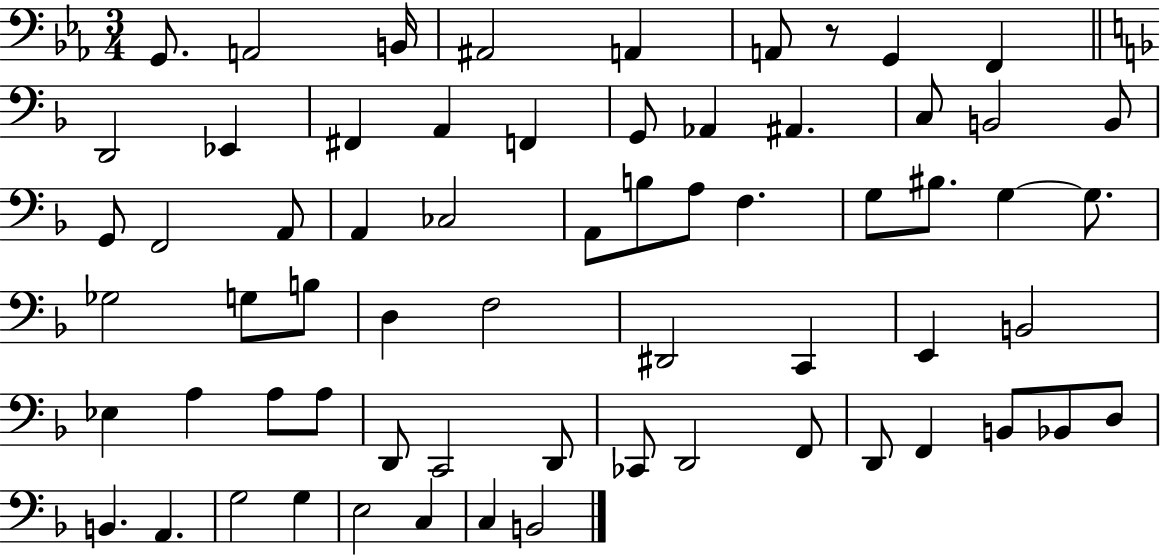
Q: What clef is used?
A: bass